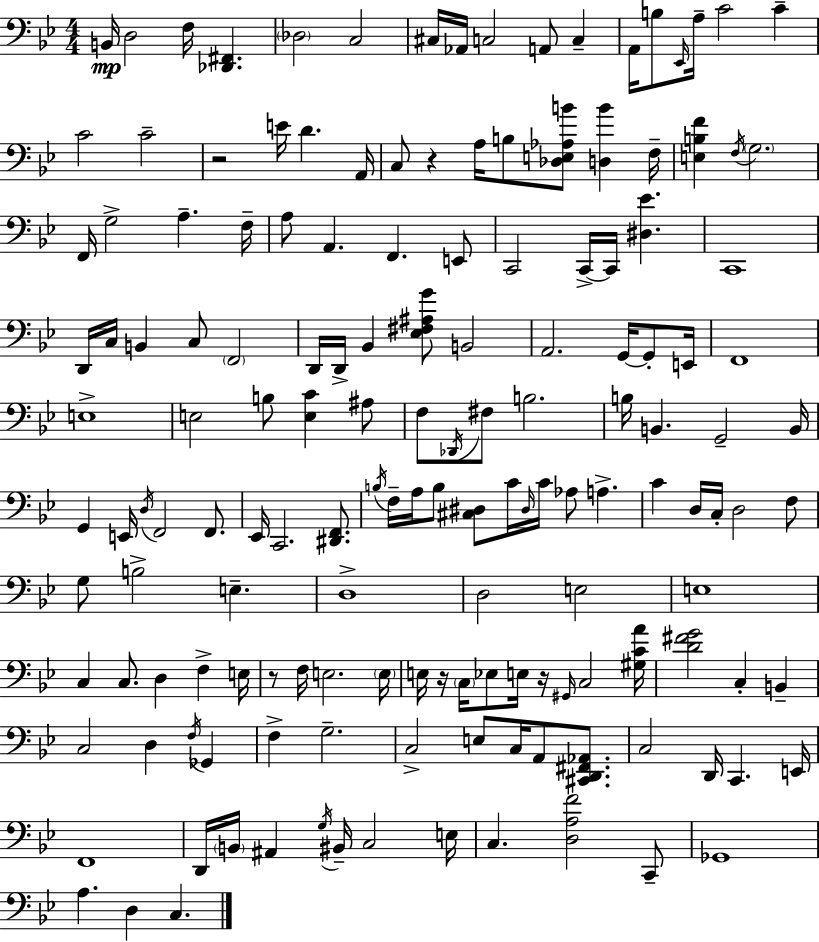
X:1
T:
M:4/4
L:1/8
K:Bb clef=bass
!mp!=B,,/2 D,4 F,/2 [_D,,^F,,]3 | _D,4 C,4 | ^C,/2 _A,,/2 =C,4 =A,, !tenuto!=C,2 | A,,/2 =B, {E,,/2} !tenuto!A,/2 C4 !tenuto!C2 |
C4 !tenuto!C4 | z4 =E/2 D3 A,,/2 | C, z2 A,/2 =B, [_D,=E,_A,=B] [=D,=B]2 !tenuto!F,/2 | [=E,=B,F]2 {/F,/2} G,6 |
F,,/2 !accent!G,4 !tenuto!A,3 !tenuto!F,/2 | A, A,,3 F,,3 =E,, | C,,4 !accent!C,,/2- C,,/2 [^D,E]3 | C,,8 |
D,,/2 C,/2 =B,,2 C, F,,4 | D,,/2 !accent!D,,/2 B,,2 [E,^F,^A,G] =B,,4 | A,,6 G,,/2- .G,, =E,,/2 | F,,8 |
!accent!=E,8 | =E,4 =B, [=E,C]2 ^A, | F, {/_D,,/2} ^F, =B,6 | =B,/2 =B,,3 !tenuto!G,,4 =B,,/2 |
G,,2 =E,,/2 {/D,/2} F,,4 F,,3/2 | E,,/2 C,,6 [^D,,F,,]3/2 | {/=B,/2} !tenuto!F,/2 A,/2 =B, [^C,^D,] =C/2 {^D,/2} =C/2 _A, !accent!=A,3 | C2 D,/2 .C,/2 D,4 F, |
G, !accent!=B,4 !tenuto!=E,3 | !accent!D,8 | D,4 =E,4 | =E,8 |
C,2 C,3/2 D,2 !accent!F,2 =E,/2 | z F,/2 =E,6 =E,/2 | =E,/2 z/2 C,/2 _E, =E,/2 z/2 {^G,,/2} C,4 [^G,CA]/2 | [D^FG]4 .C,2 !tenuto!=B,,2 |
C,4 D,2 {/F,/2} _G,,2 | !accent!F,2 !tenuto!G,6 | !accent!C,4 =E, C,/2 A,, [^C,,D,,^F,,_A,,]3/2 | C,4 D,,/2 C,,3 =E,,/2 |
F,,8 | D,,/2 =B,,/2 ^A,,2 {/G,/2} !tenuto!^B,,/2 C,4 =E,/2 | C,3 [D,A,F]4 !tenuto!C,, | _G,,8 |
A,3 D,2 C,3 |]